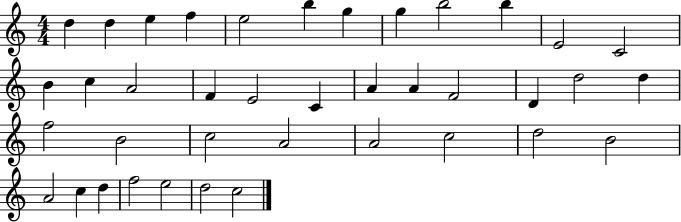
D5/q D5/q E5/q F5/q E5/h B5/q G5/q G5/q B5/h B5/q E4/h C4/h B4/q C5/q A4/h F4/q E4/h C4/q A4/q A4/q F4/h D4/q D5/h D5/q F5/h B4/h C5/h A4/h A4/h C5/h D5/h B4/h A4/h C5/q D5/q F5/h E5/h D5/h C5/h